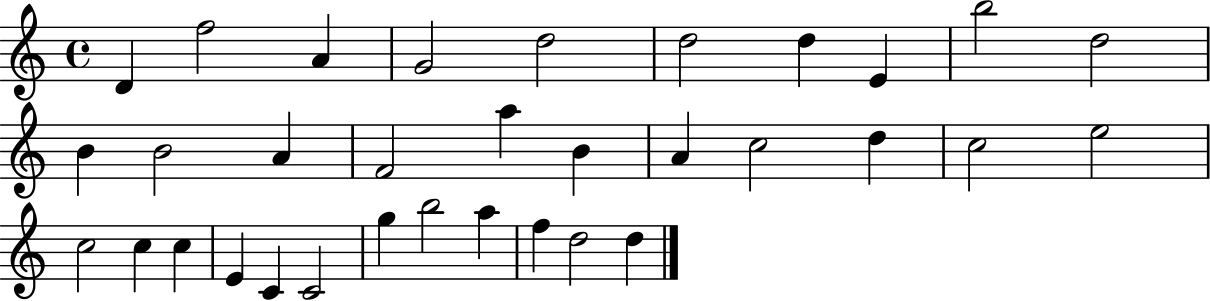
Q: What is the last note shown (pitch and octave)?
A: D5